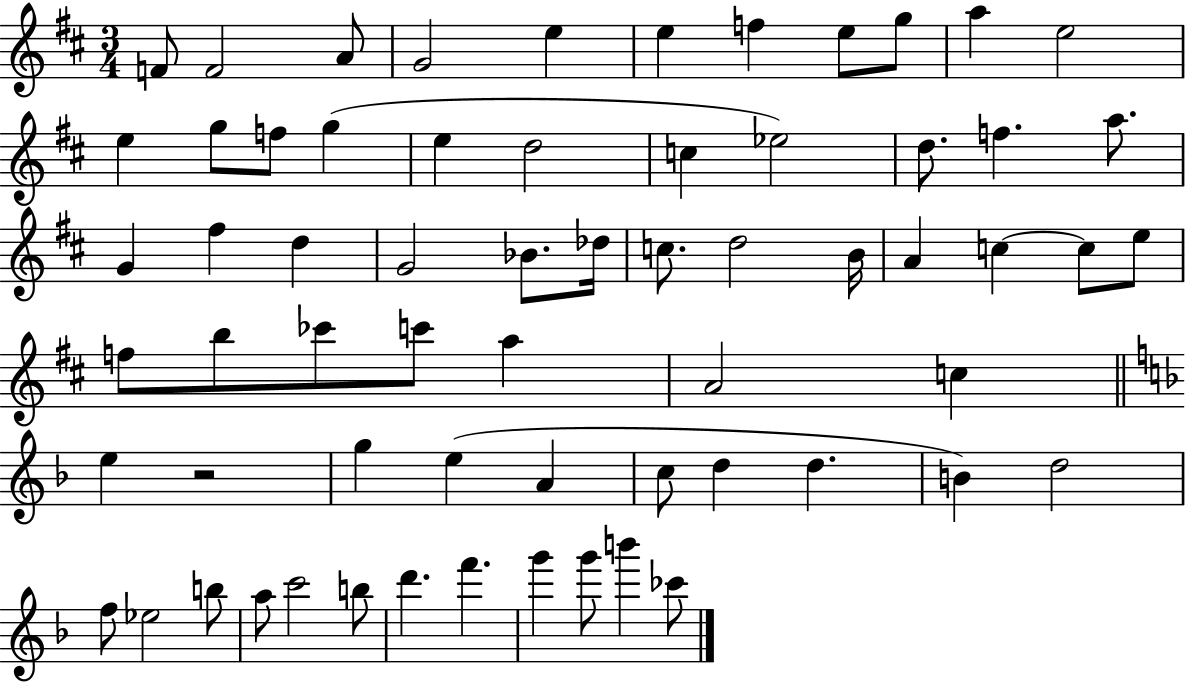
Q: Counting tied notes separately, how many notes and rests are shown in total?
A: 64